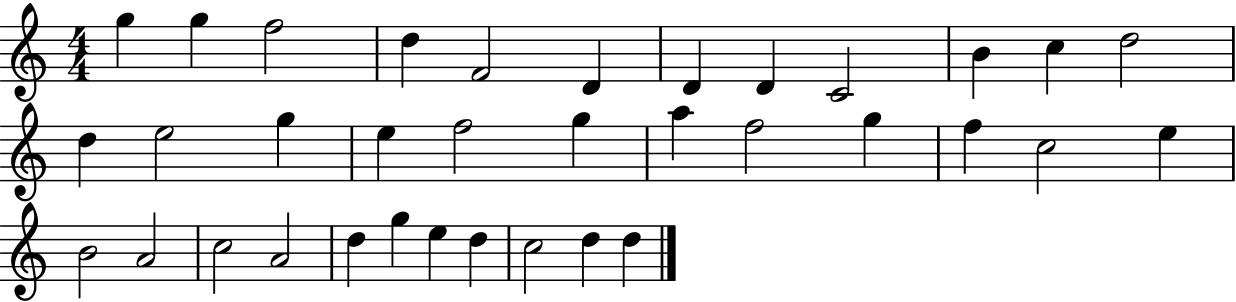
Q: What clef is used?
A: treble